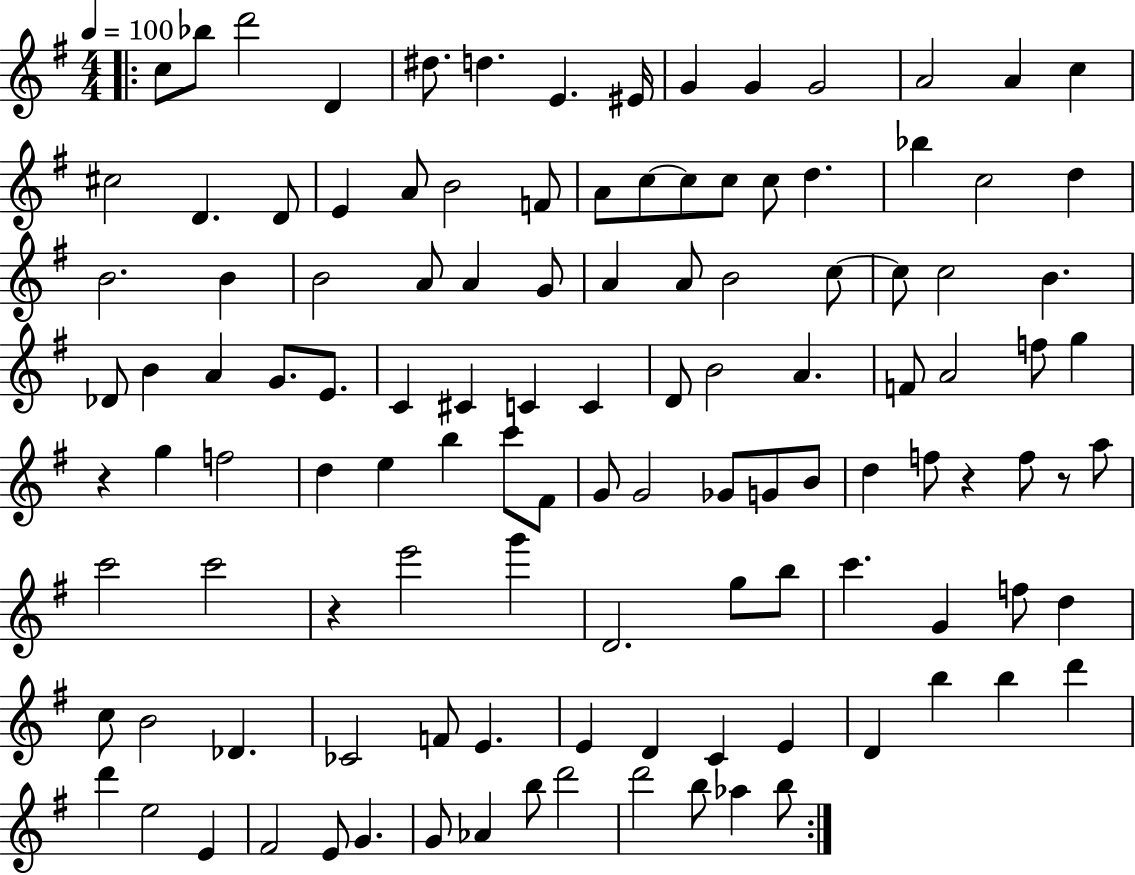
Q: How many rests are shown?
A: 4